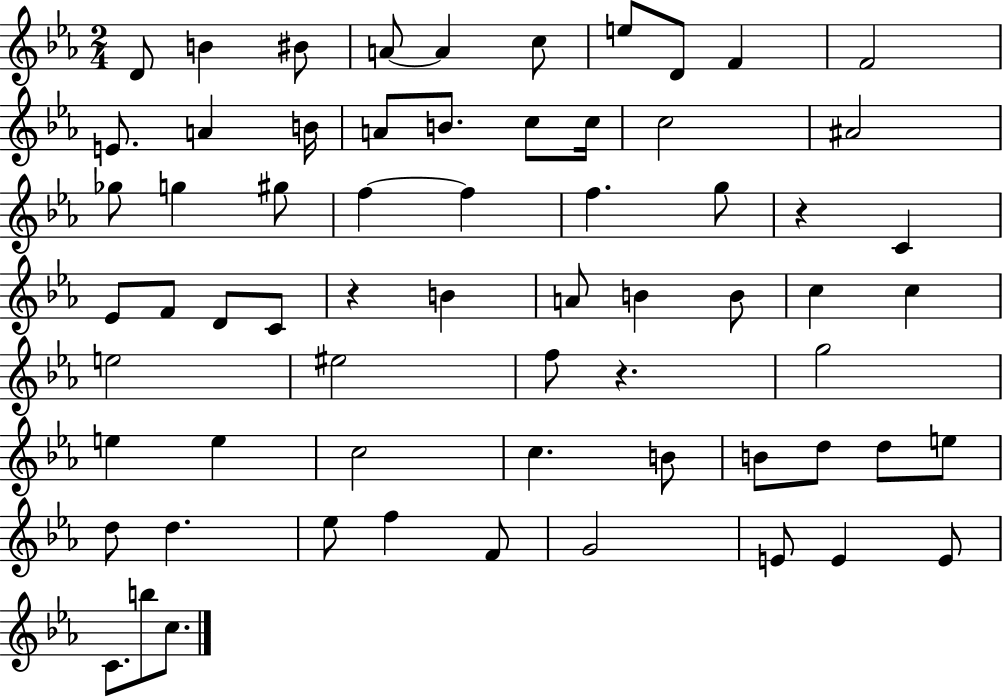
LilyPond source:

{
  \clef treble
  \numericTimeSignature
  \time 2/4
  \key ees \major
  d'8 b'4 bis'8 | a'8~ a'4 c''8 | e''8 d'8 f'4 | f'2 | \break e'8. a'4 b'16 | a'8 b'8. c''8 c''16 | c''2 | ais'2 | \break ges''8 g''4 gis''8 | f''4~ f''4 | f''4. g''8 | r4 c'4 | \break ees'8 f'8 d'8 c'8 | r4 b'4 | a'8 b'4 b'8 | c''4 c''4 | \break e''2 | eis''2 | f''8 r4. | g''2 | \break e''4 e''4 | c''2 | c''4. b'8 | b'8 d''8 d''8 e''8 | \break d''8 d''4. | ees''8 f''4 f'8 | g'2 | e'8 e'4 e'8 | \break c'8. b''8 c''8. | \bar "|."
}